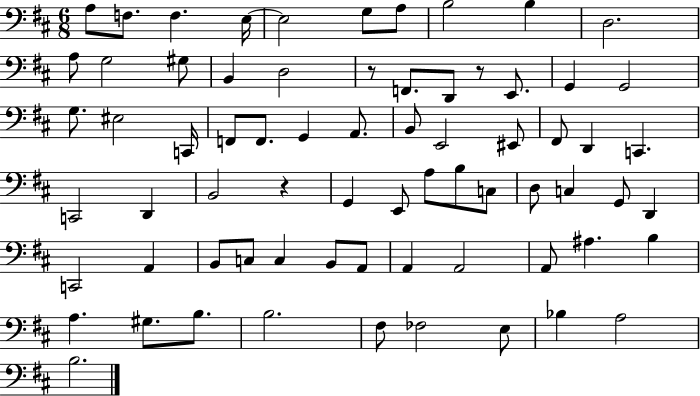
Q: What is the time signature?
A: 6/8